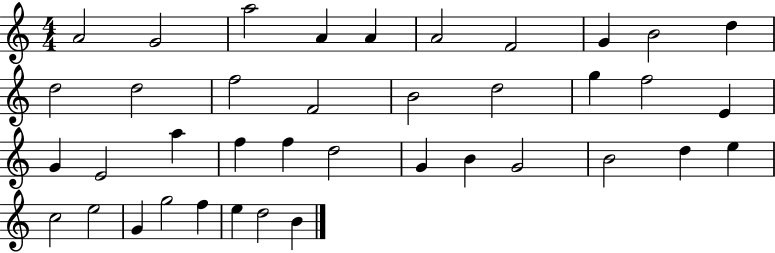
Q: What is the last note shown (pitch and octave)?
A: B4